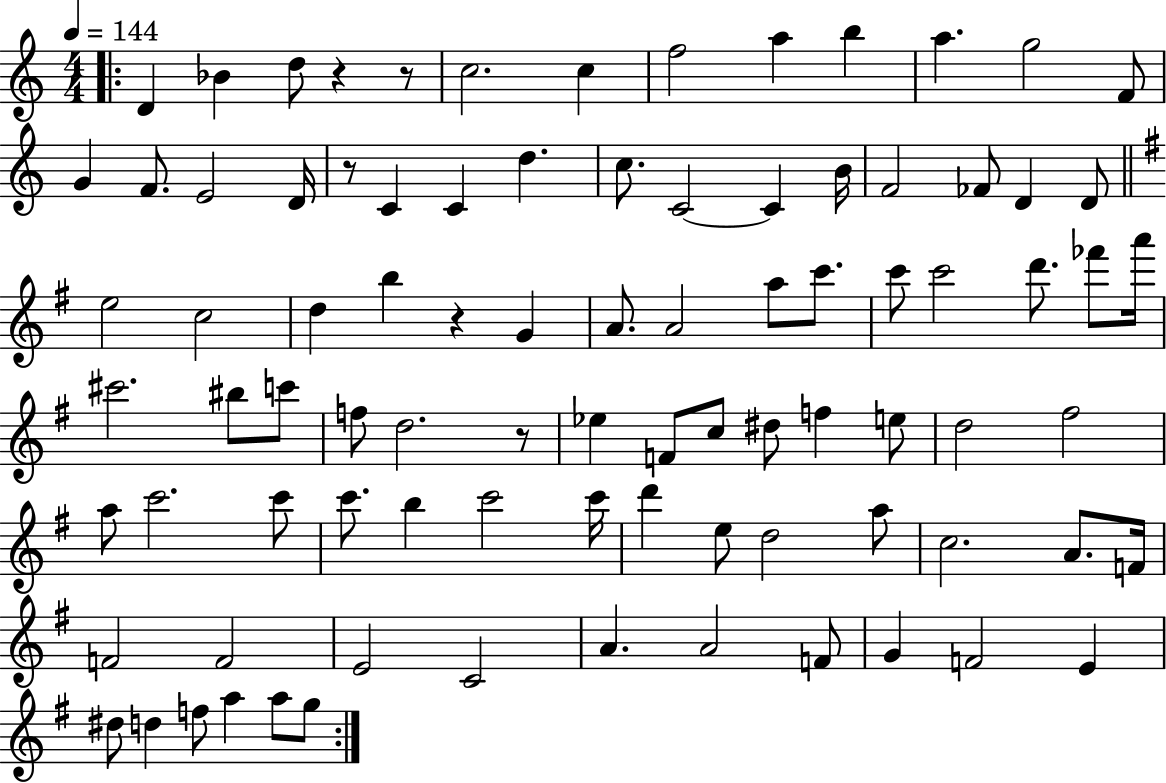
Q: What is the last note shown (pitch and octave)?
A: G5